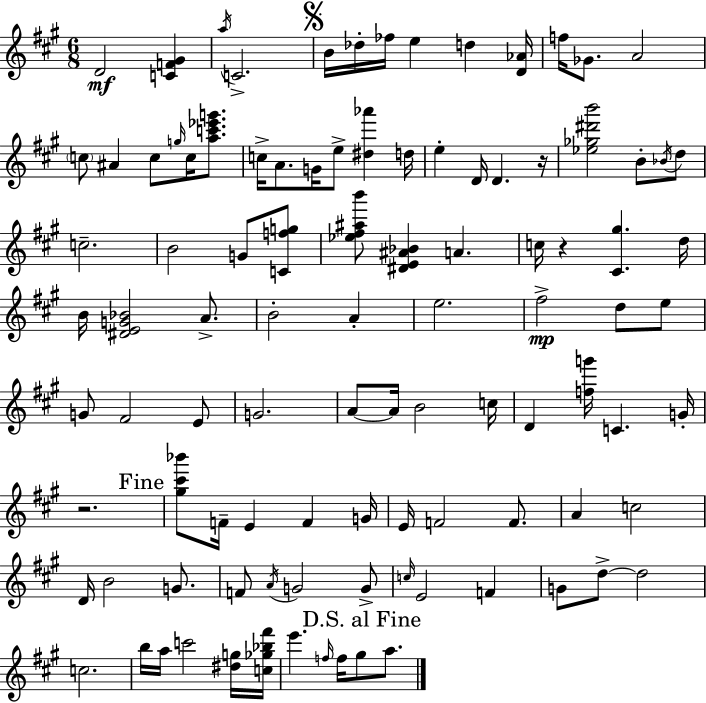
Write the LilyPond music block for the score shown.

{
  \clef treble
  \numericTimeSignature
  \time 6/8
  \key a \major
  d'2\mf <c' f' gis'>4 | \acciaccatura { a''16 } c'2.-> | \mark \markup { \musicglyph "scripts.segno" } b'16 des''16-. fes''16 e''4 d''4 <d' aes'>16 | f''16 ges'8. a'2 | \break \parenthesize c''8 ais'4 c''8 \grace { g''16 } c''16 <a'' c''' ees''' g'''>8. | c''16-> a'8. g'16 e''8-> <dis'' aes'''>4 d''16 | e''4-. d'16 d'4. r16 | <ees'' ges'' dis''' b'''>2 b'8-. \acciaccatura { bes'16 } d''8 | \break c''2.-- | b'2 g'8 <c' f'' g''>8 | <ees'' fis'' ais'' b'''>8 <dis' e' ais' bes'>4 a'4. | c''16 r4 <cis' gis''>4. d''16 | \break b'16 <dis' e' g' bes'>2 a'8.-> | b'2-. a'4-. | e''2. | fis''2->\mp d''8 e''8 | \break g'8 fis'2 e'8 | g'2. | a'8~ a'16 b'2 c''16 | d'4 <f'' g'''>16 c'4. g'16-. | \break r2. | \once \override Score.RehearsalMark.break-visibility = #begin-of-line-invisible \once \override Score.RehearsalMark.self-alignment-X = #RIGHT \mark "Fine" <gis'' cis''' bes'''>8 f'16-- e'4 f'4 g'16 | e'16 f'2 f'8. | a'4 c''2 | \break d'16 b'2 g'8. | f'8 \acciaccatura { a'16 } g'2 g'8-> | \grace { c''16 } e'2 f'4 | g'8 d''8->~ d''2 | \break c''2. | b''16 a''16 c'''2 <dis'' g''>16 <c'' ges'' bes'' fis'''>16 | e'''4. \grace { f''16 } f''16 gis''8 a''8. | \once \override Score.RehearsalMark.break-visibility = #begin-of-line-invisible \once \override Score.RehearsalMark.self-alignment-X = #RIGHT \mark "D.S. al Fine" \bar "|."
}